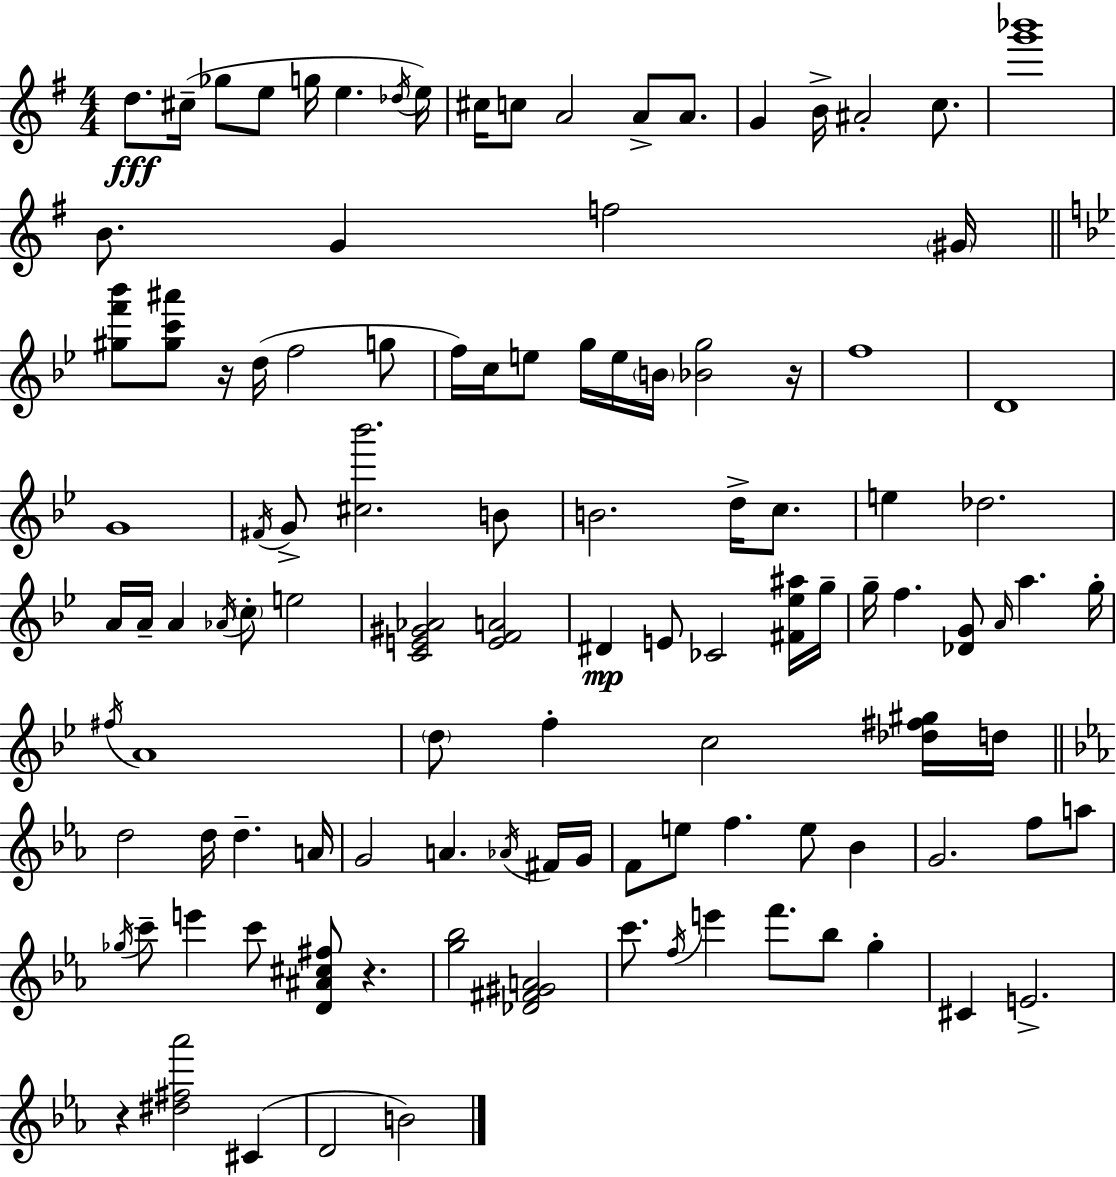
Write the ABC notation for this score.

X:1
T:
M:4/4
L:1/8
K:Em
!fff!d3/2 (!tenuto!^c/2 _g e =g/2 e3 {/_d/2} e/2) | ^c/2 =c A4 !accent!A A3/2 | G2 !accent!B/2 .^A4 c3/2 | [g'_b']8 |
B3/2 G2 =f4 ^G/2 ||
K:Gm
[^gf'b'] [^gc'^a'] z/2 (d/2 f4 =g | f/2) c/2 =e g/2 =e/2 =B/2 [_Bg]4 z/2 | f8 | D8 |
G8 | {/^F/2} !accent!G [^cb']6 =B | =B6 !accent!d/2 c3/2 | =e2 _d6 |
A/2 !tenuto!A/2 A2 {/_A/2} .c =e4 | [C=E^G_A]4 [=EF=A]4 | !mp!^D2 =E _C4 [^F_e^a]/2 !tenuto!g/2 | !tenuto!g/2 f3 [_DG] {A/2} a3 .g/2 |
{/^f/2} A8 | d .f2 c4 [_d^f^g]/2 =d/2 ||
K:Cm
d4 d/2 !tenuto!d3 =A/2 | G4 =A3 {/_A/2} ^F/2 G/2 | F =e f3 =e B2 | G6 f =a |
{/_g/2} !tenuto!c' =e'2 c' [D^A^c^f] z3 | [gb]4 [_D^F^G=A]4 | c'3/2 {/f/2} =e'2 f'3/2 b .g2 | ^C2 !accent!=E6 |
z2 [^d^fa']4 (^C2 | D4 =B4) |]